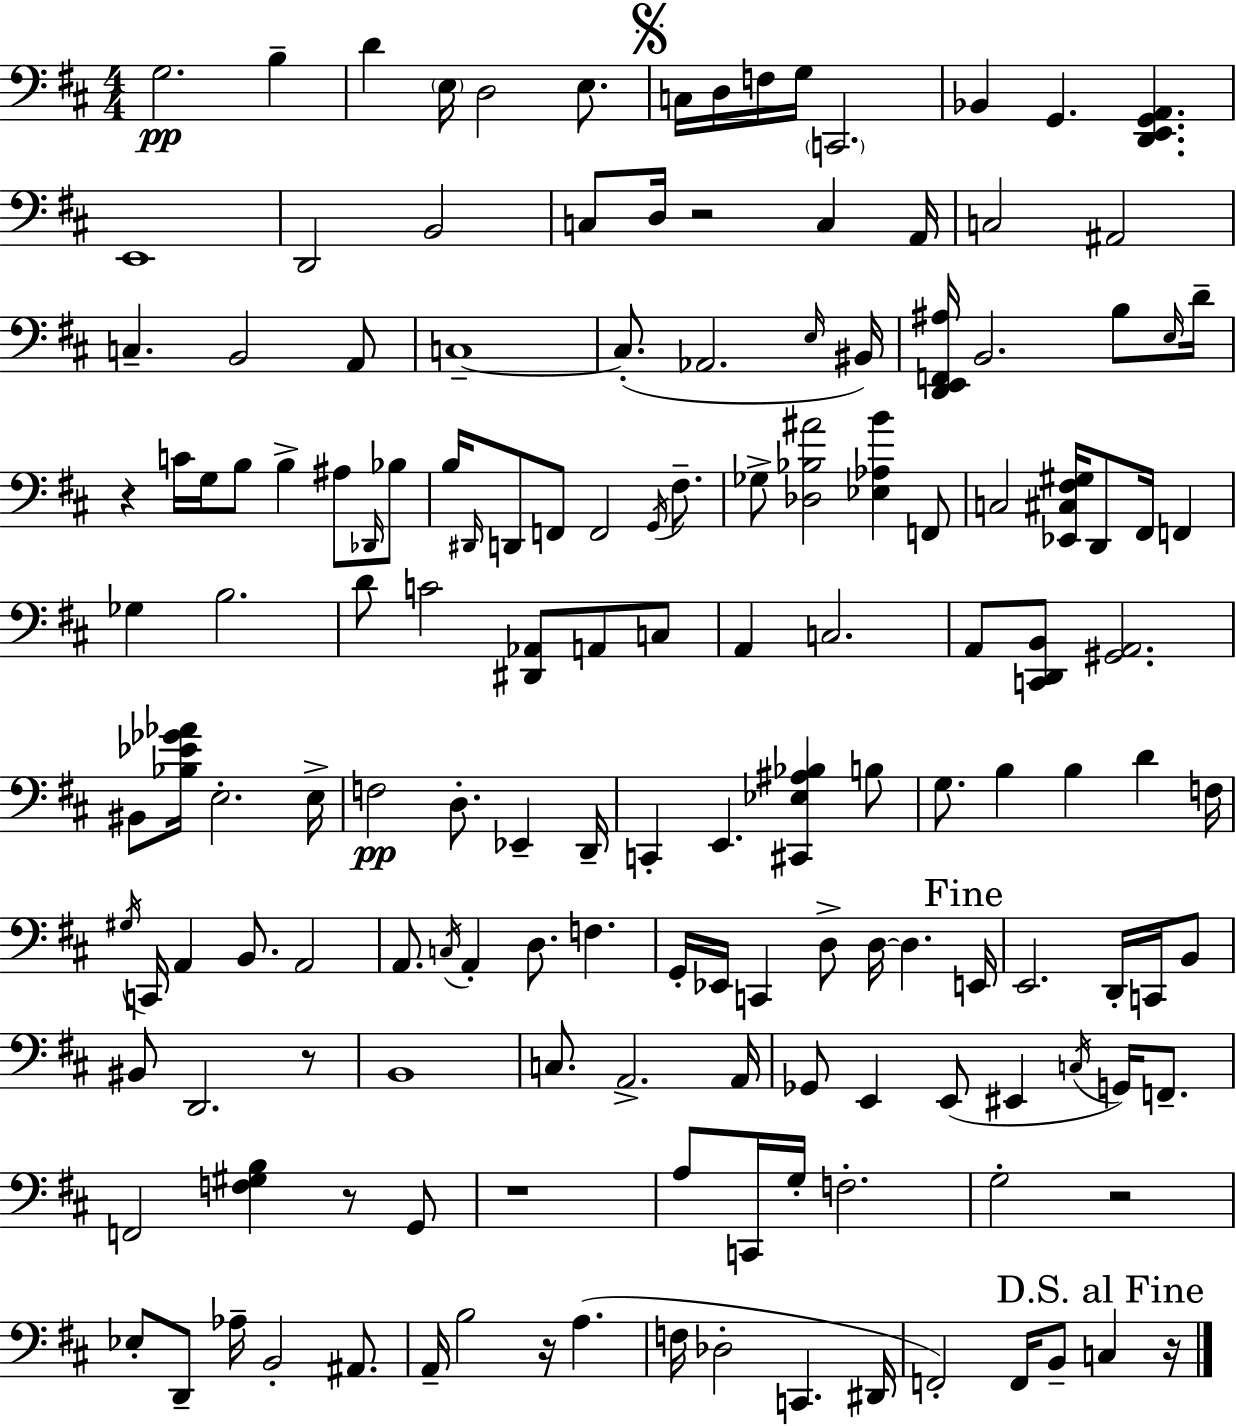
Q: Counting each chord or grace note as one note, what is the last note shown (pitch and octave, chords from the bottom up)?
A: C3